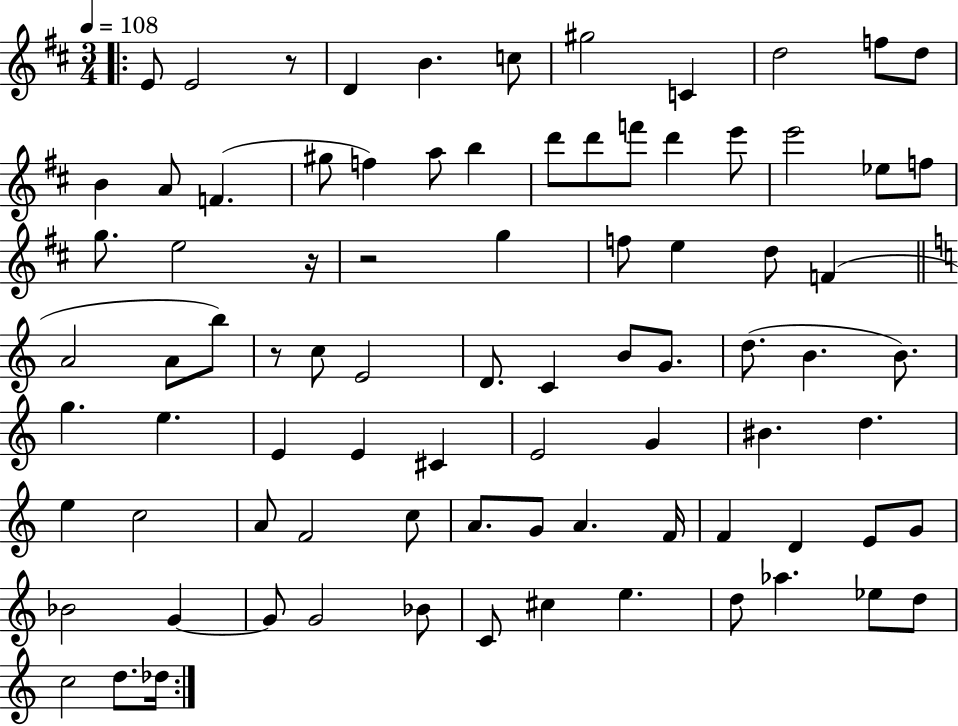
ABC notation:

X:1
T:
M:3/4
L:1/8
Q:1/4=108
K:D
|: E E4 z | D2 B3 =c | ^g4 =C2 | d4 =f d |
B2 A (=F3 | ^g =f2) a b2 | d' d' =f' d'2 e' | e'4 _e =f |
g3/2 e4 z/2 | z4 g2 | =f e2 d (=F2 ||
K:C
A4 A b) | z c E4 | D3/2 C2 B G3/2 | (d3/2 B3 B3/2) |
g3 e3 | E2 E2 ^C2 | E4 G2 | ^B3 d3 |
e2 c4 | A F4 c | A3/2 G A3 F/2 | F2 D2 E G |
_B4 G2- | G G4 _B | C ^c2 e3 | d _a3 _e d |
c4 d3/2 _d/2 :|